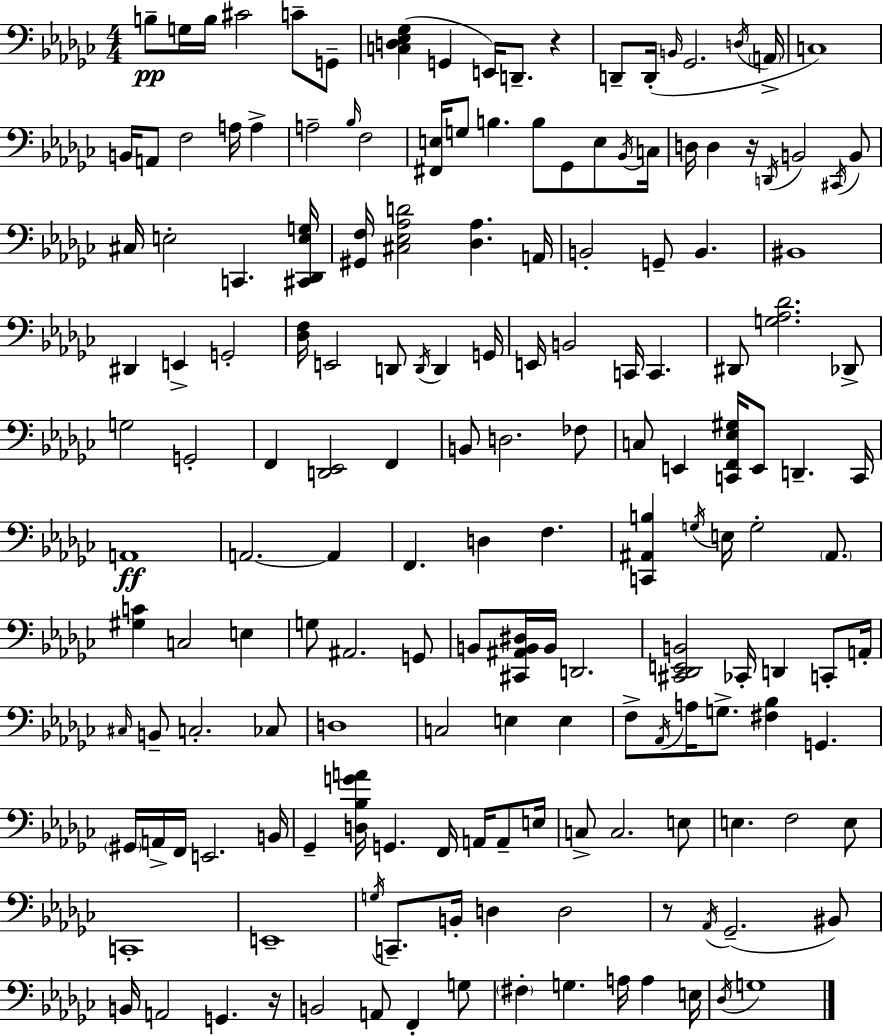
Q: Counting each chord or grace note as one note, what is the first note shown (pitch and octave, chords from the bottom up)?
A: B3